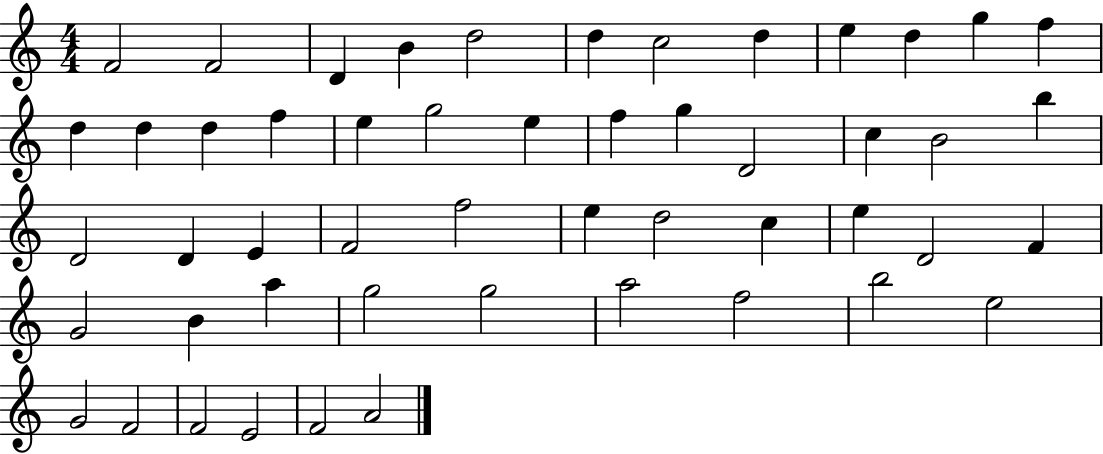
X:1
T:
M:4/4
L:1/8
K:C
F4 F4 | D2 B2 d4 | d2 c4 d2 | e2 d2 g2 f2 |
d2 d2 d2 f2 | e2 g4 e2 | f2 g2 D4 | c2 B4 b2 |
D4 D2 E2 | F4 f4 | e2 d4 c2 | e2 D4 F2 |
G4 B2 a2 | g4 g4 | a4 f4 | b4 e4 |
G4 F4 | F4 E4 | F4 A4 |]